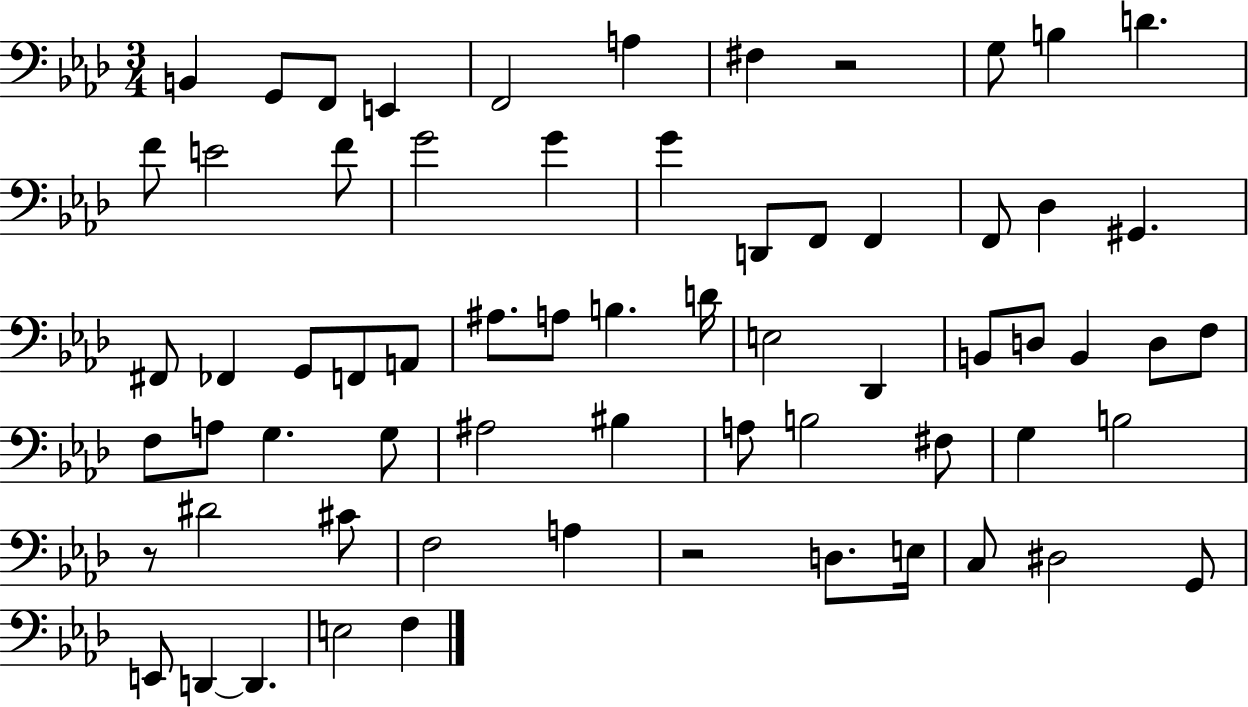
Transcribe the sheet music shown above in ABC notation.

X:1
T:
M:3/4
L:1/8
K:Ab clef=bass
=B,,2 G,, F,, =E,,2 | F,,4 =A,2 | ^F,2 z4 | G, =B,2 =D3 |
F =E4 F | G4 G2 | G2 =D,, F,, F,,2 | F,, D,2 ^G,,3 |
^F,, _F,,2 G,, =F,, =A,, | ^A,3/2 =A, =B,3 =D/2 | =E,4 D,,2 | =B,, =D, =B,,2 =D, F, |
F, =A, G,3 G, | ^A,4 ^B,2 | =A, =B,4 ^F, | G,2 =B,4 |
z ^D4 ^C | F,4 =A,2 | z4 =D,3/2 =E,/2 | C, ^D,4 G,, |
=E,, =D,,2- =D,,3 | =E,4 F,2 |]